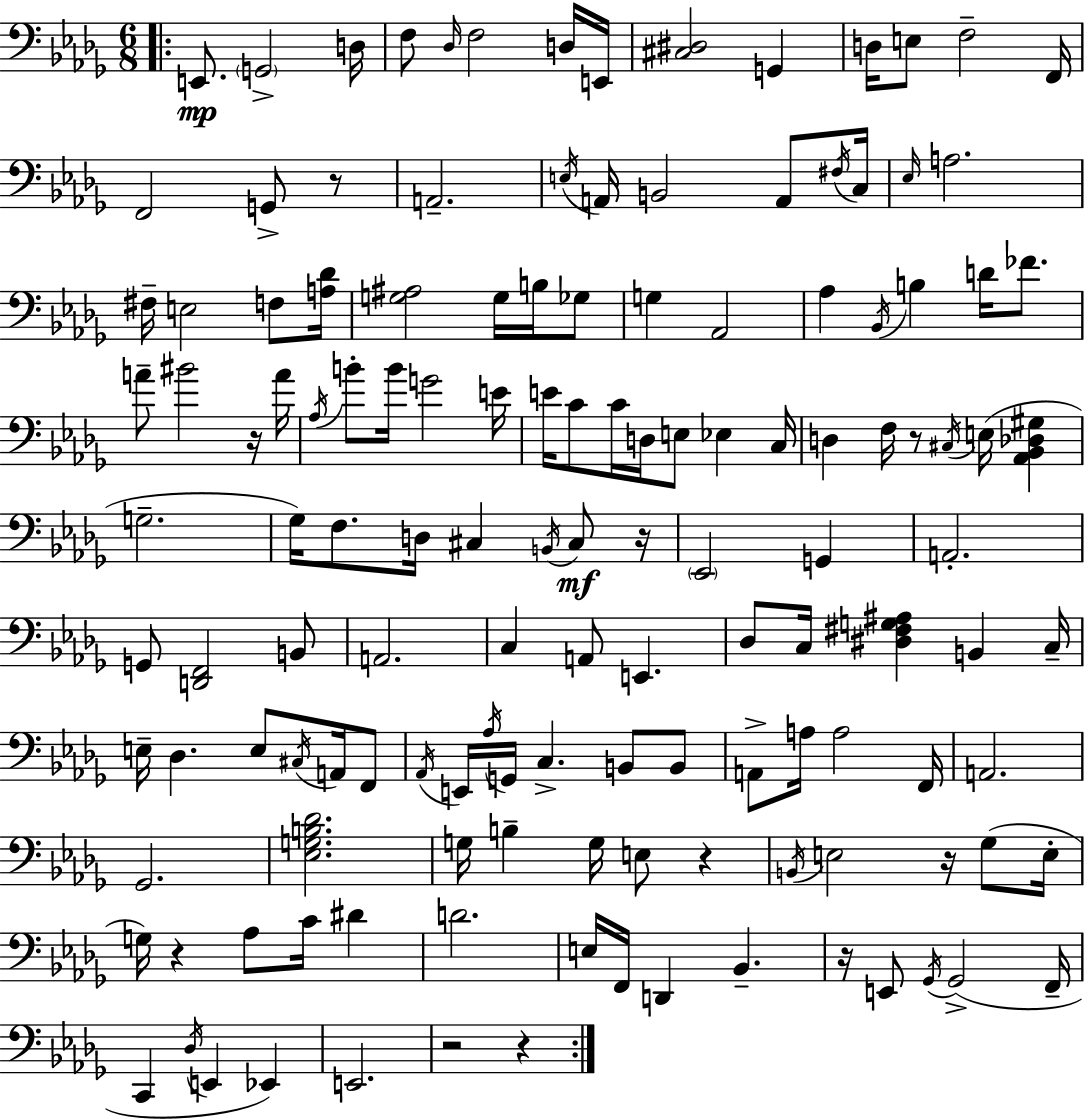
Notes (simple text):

E2/e. G2/h D3/s F3/e {Db3/s} F3/h D3/s E2/s [C#3,D#3]/h G2/q D3/s E3/e F3/h F2/s F2/h G2/e R/e A2/h. {E3/s} A2/s B2/h A2/e {F#3/s} C3/s {Eb3/s} A3/h. F#3/s E3/h F3/e [A3,Db4]/s [G3,A#3]/h G3/s B3/s Gb3/e G3/q Ab2/h Ab3/q {Bb2/s} B3/q D4/s Fb4/e. A4/e B#4/h R/s A4/s {Ab3/s} B4/e B4/s G4/h E4/s E4/s C4/e C4/s D3/s E3/e Eb3/q C3/s D3/q F3/s R/e {C#3/s} E3/s [Ab2,Bb2,Db3,G#3]/q G3/h. Gb3/s F3/e. D3/s C#3/q {B2/s} C#3/e R/s Eb2/h G2/q A2/h. G2/e [D2,F2]/h B2/e A2/h. C3/q A2/e E2/q. Db3/e C3/s [D#3,F#3,G3,A#3]/q B2/q C3/s E3/s Db3/q. E3/e {C#3/s} A2/s F2/e {Ab2/s} E2/s {Ab3/s} G2/s C3/q. B2/e B2/e A2/e A3/s A3/h F2/s A2/h. Gb2/h. [Eb3,G3,B3,Db4]/h. G3/s B3/q G3/s E3/e R/q {B2/s} E3/h R/s Gb3/e E3/s G3/s R/q Ab3/e C4/s D#4/q D4/h. E3/s F2/s D2/q Bb2/q. R/s E2/e {Gb2/s} Gb2/h F2/s C2/q {Db3/s} E2/q Eb2/q E2/h. R/h R/q